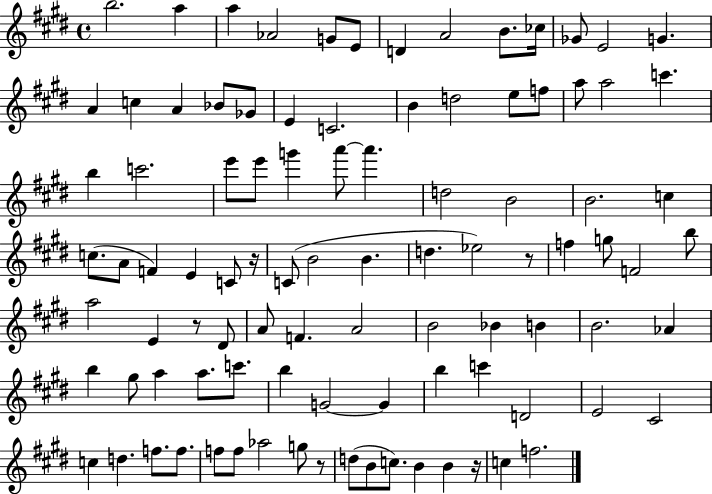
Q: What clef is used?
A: treble